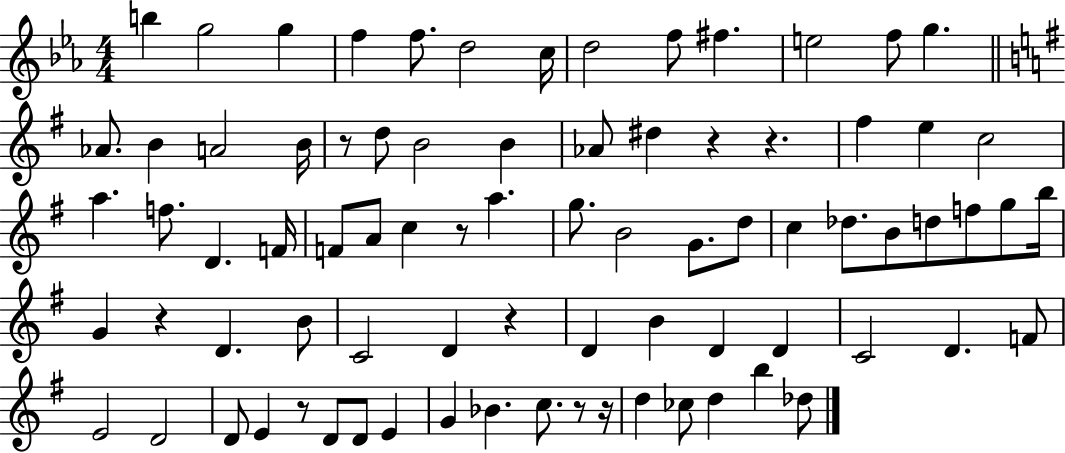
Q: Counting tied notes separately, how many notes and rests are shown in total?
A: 80